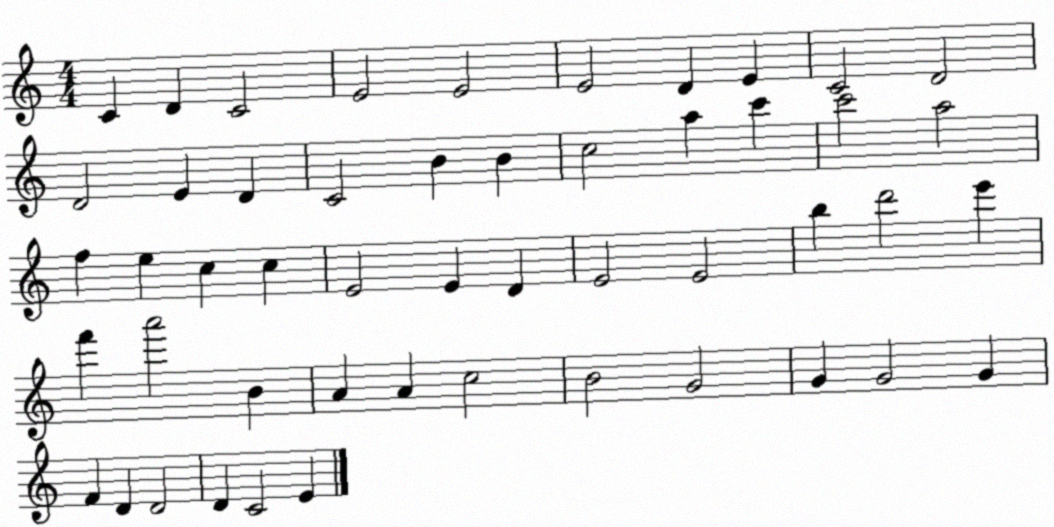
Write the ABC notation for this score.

X:1
T:
M:4/4
L:1/8
K:C
C2 D2 C4 | E4 E4 | E4 D2 E2 | C4 D4 |
D4 E2 D2 | C4 B2 B2 | c4 a2 c'2 | c'4 a4 |
f2 e2 c2 c2 | E4 E2 D2 | E4 E4 | b2 d'4 e'2 |
f'2 a'4 B2 | A2 A2 c4 | B4 G4 | G2 G4 G2 |
F2 D2 D4 | D2 C4 E2 |]